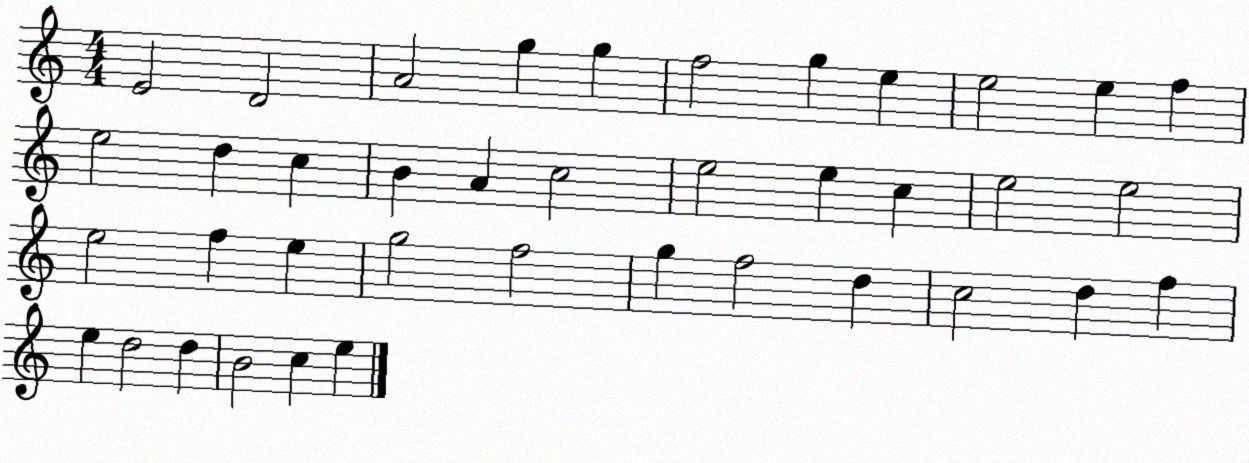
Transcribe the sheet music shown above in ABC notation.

X:1
T:
M:4/4
L:1/8
K:C
E4 D4 | A4 g2 g2 | f4 g2 e2 | e4 e2 f2 |
e4 d2 c2 | B2 A2 c4 | e4 e2 c2 | e4 e4 |
e4 f2 e2 | g4 f4 | g2 f4 d2 | c4 d2 f2 |
e2 d4 d2 | B4 c2 e2 |]